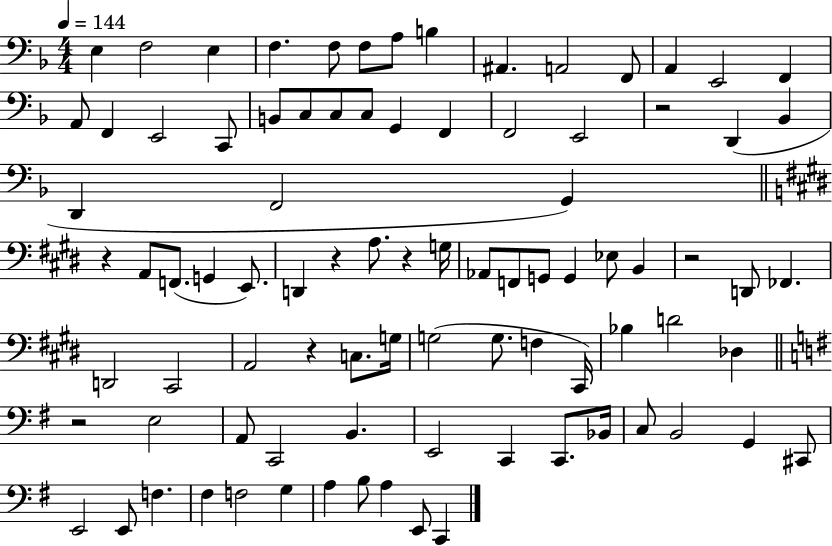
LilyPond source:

{
  \clef bass
  \numericTimeSignature
  \time 4/4
  \key f \major
  \tempo 4 = 144
  e4 f2 e4 | f4. f8 f8 a8 b4 | ais,4. a,2 f,8 | a,4 e,2 f,4 | \break a,8 f,4 e,2 c,8 | b,8 c8 c8 c8 g,4 f,4 | f,2 e,2 | r2 d,4( bes,4 | \break d,4 f,2 g,4) | \bar "||" \break \key e \major r4 a,8 f,8.( g,4 e,8.) | d,4 r4 a8. r4 g16 | aes,8 f,8 g,8 g,4 ees8 b,4 | r2 d,8 fes,4. | \break d,2 cis,2 | a,2 r4 c8. g16 | g2( g8. f4 cis,16) | bes4 d'2 des4 | \break \bar "||" \break \key g \major r2 e2 | a,8 c,2 b,4. | e,2 c,4 c,8. bes,16 | c8 b,2 g,4 cis,8 | \break e,2 e,8 f4. | fis4 f2 g4 | a4 b8 a4 e,8 c,4 | \bar "|."
}